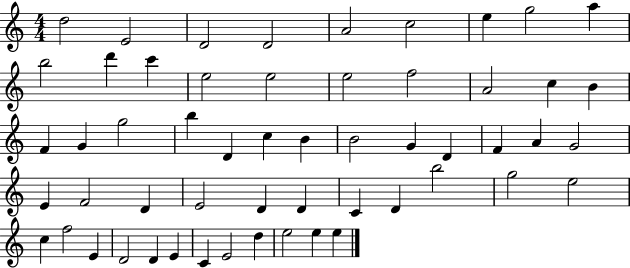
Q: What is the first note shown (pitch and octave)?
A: D5